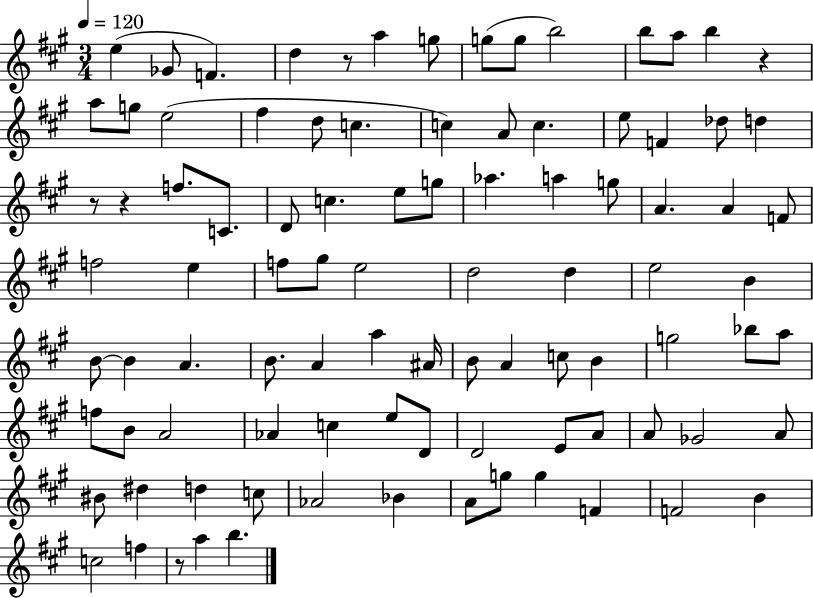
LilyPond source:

{
  \clef treble
  \numericTimeSignature
  \time 3/4
  \key a \major
  \tempo 4 = 120
  e''4( ges'8 f'4.) | d''4 r8 a''4 g''8 | g''8( g''8 b''2) | b''8 a''8 b''4 r4 | \break a''8 g''8 e''2( | fis''4 d''8 c''4. | c''4) a'8 c''4. | e''8 f'4 des''8 d''4 | \break r8 r4 f''8. c'8. | d'8 c''4. e''8 g''8 | aes''4. a''4 g''8 | a'4. a'4 f'8 | \break f''2 e''4 | f''8 gis''8 e''2 | d''2 d''4 | e''2 b'4 | \break b'8~ b'4 a'4. | b'8. a'4 a''4 ais'16 | b'8 a'4 c''8 b'4 | g''2 bes''8 a''8 | \break f''8 b'8 a'2 | aes'4 c''4 e''8 d'8 | d'2 e'8 a'8 | a'8 ges'2 a'8 | \break bis'8 dis''4 d''4 c''8 | aes'2 bes'4 | a'8 g''8 g''4 f'4 | f'2 b'4 | \break c''2 f''4 | r8 a''4 b''4. | \bar "|."
}